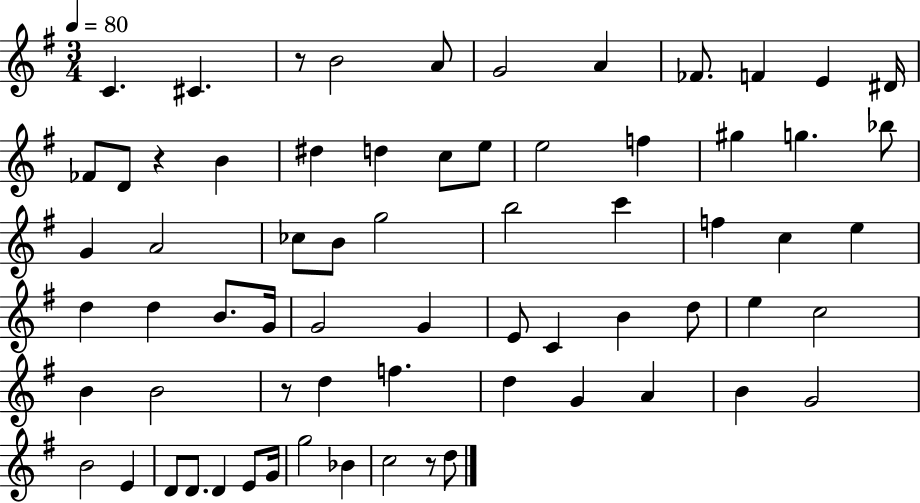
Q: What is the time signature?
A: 3/4